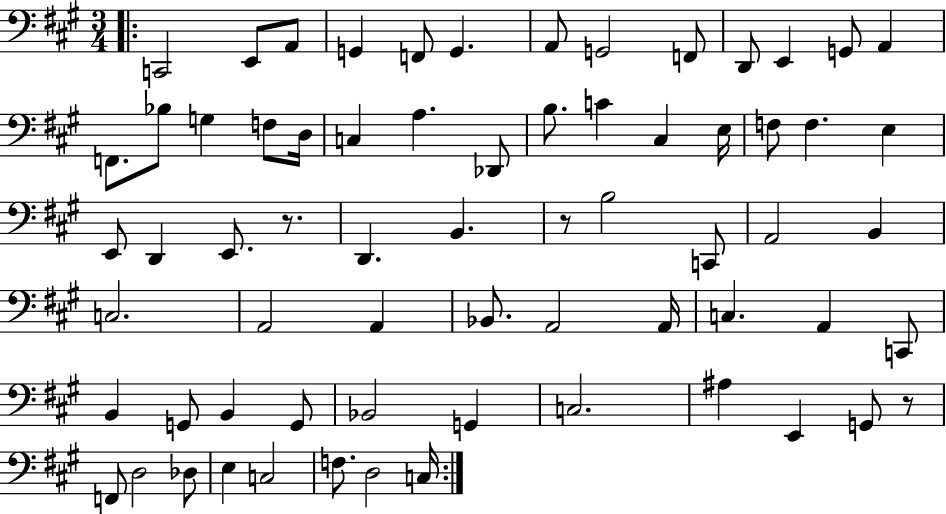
X:1
T:
M:3/4
L:1/8
K:A clef=bass
|: =C,,4 E,, A,, | =G,,2 =F,, =G,,3 | A,, =G,,4 =F,, | D,, E,,2 =G,, A,,2 |
=F,,3/2 _B, =G,2 =F, D,/2 | =C,2 A,3 _D,, | B,3/2 =C2 ^C,2 E,/2 | =F, =F,3 E,2 |
E,, D,,2 E,,3/2 z3/2 | D,,3 B,,3 | z B,4 =C,, | A,,4 B,,2 |
=C,6 | A,,4 A,,2 | _B,,3/2 A,,4 A,,/2 | =C,3 A,,2 =C,, |
B,,2 =G,, B,,2 =G,, | _B,,4 =G,,2 | =C,6 | ^A,2 E,,2 =G,, z |
=F,, D,4 _D, | E,2 =C,4 | =F,3/2 D,4 =C,/2 :|